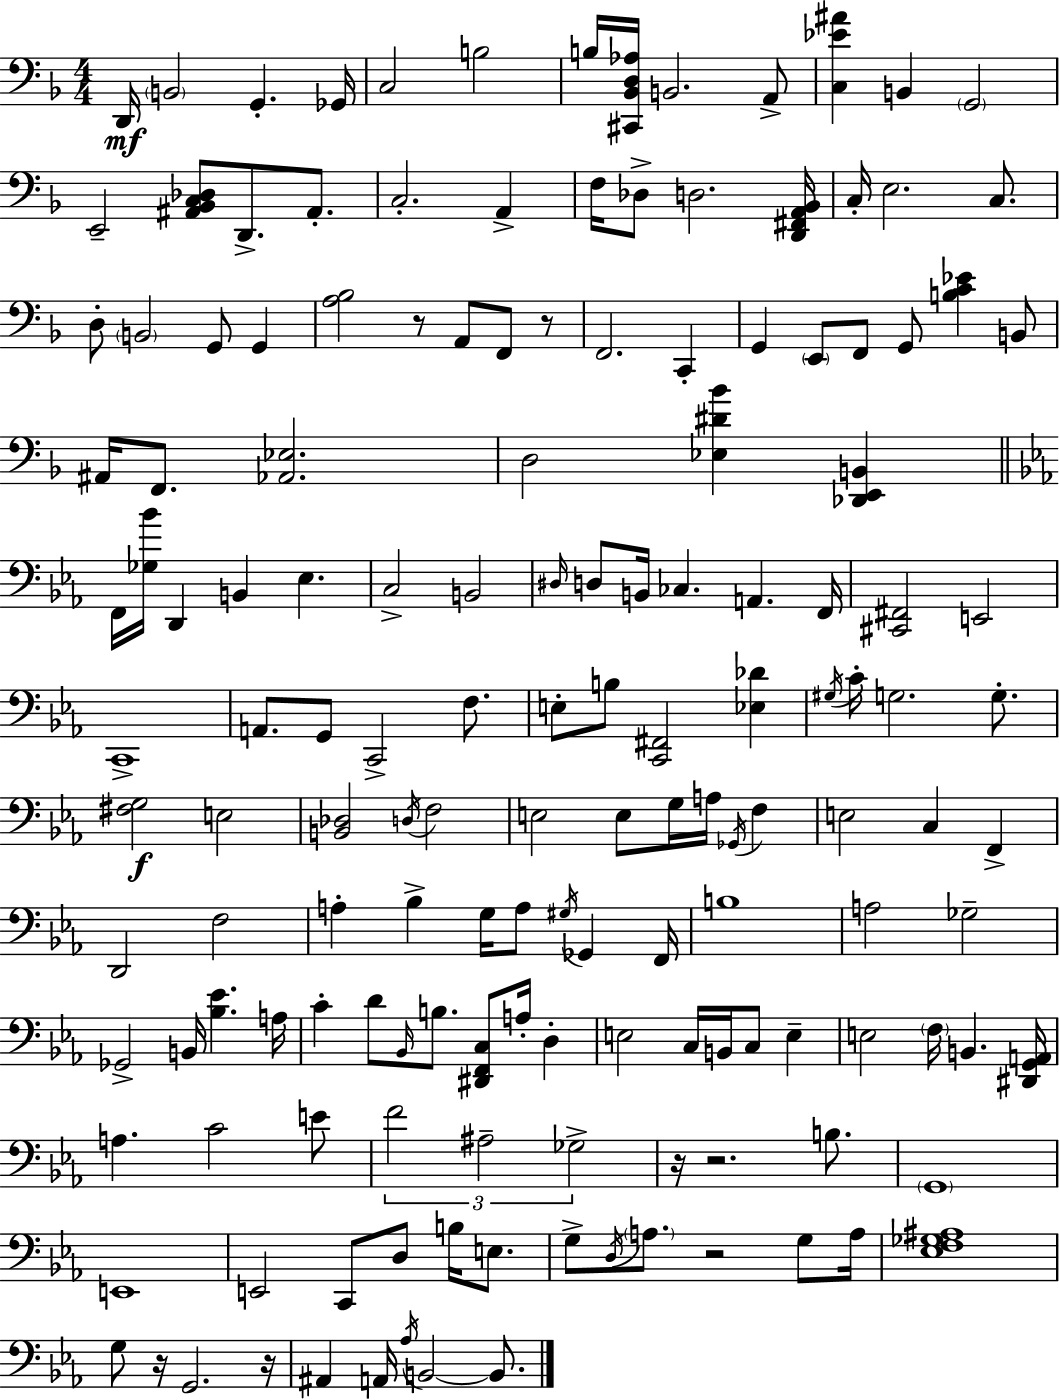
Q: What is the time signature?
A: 4/4